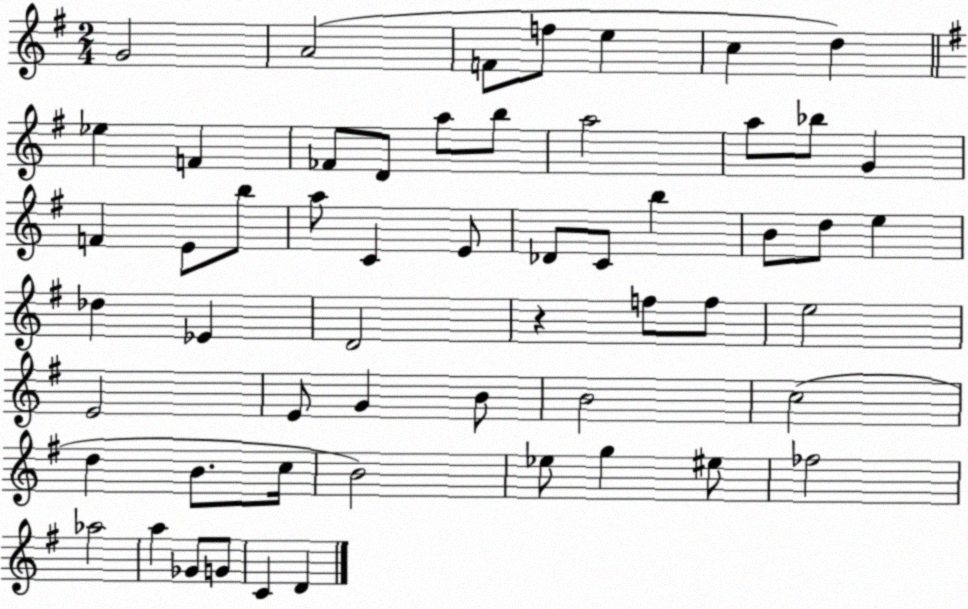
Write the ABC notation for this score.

X:1
T:
M:2/4
L:1/8
K:G
G4 | (A4 | =F =f e2 | c2 d2) ||
K:G
_e2 =F2 | _F D a b | a4 | a _b G2 |
=F2 E b | a C2 E | _D C b2 | B d e2 |
_d2 _E2 | D4 | z2 =f =f | e4 |
E4 | E G2 B | B4 | (c4 |
d2 B3/2 c/2 | B4) | _e g2 ^e | _f4 |
_a4 | a2 _G =G | C2 D2 |]